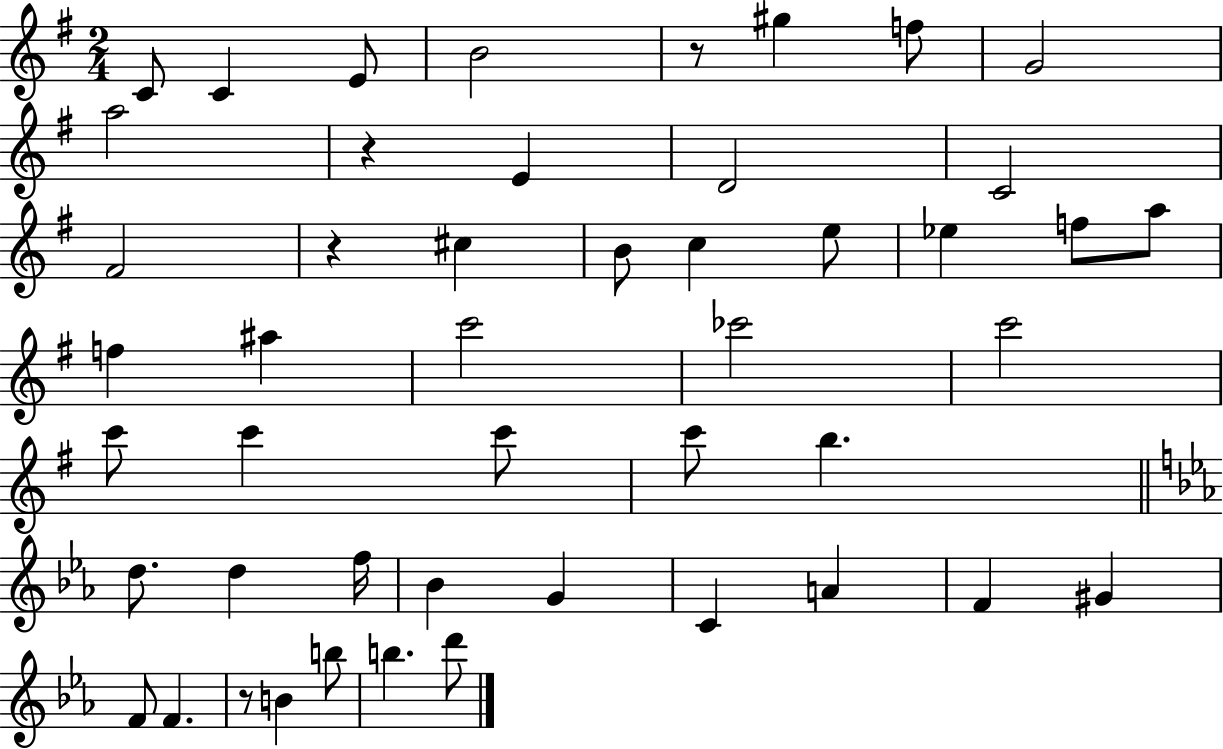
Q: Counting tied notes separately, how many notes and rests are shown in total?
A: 48